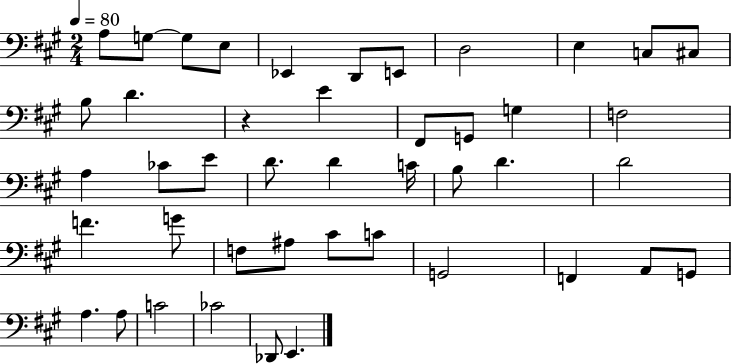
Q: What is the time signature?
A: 2/4